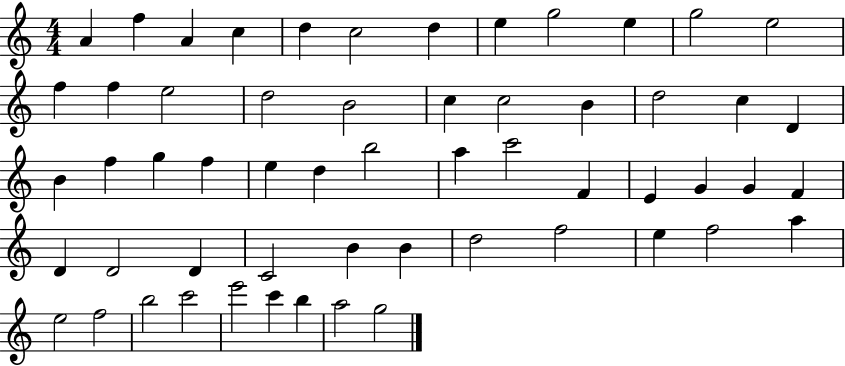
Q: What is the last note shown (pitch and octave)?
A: G5